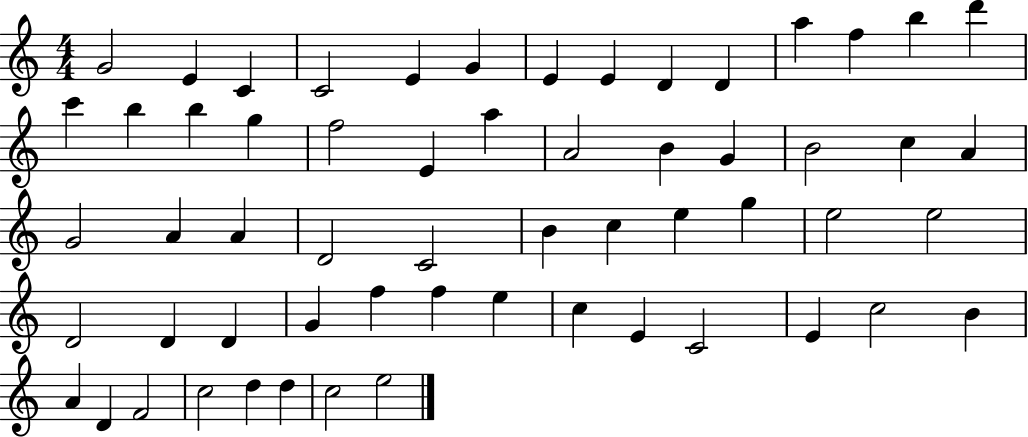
X:1
T:
M:4/4
L:1/8
K:C
G4 E2 C2 | C4 E2 G2 | E2 E2 D2 D2 | a2 f2 b2 d'2 |
c'2 b2 b2 g2 | f4 E2 a2 | A4 B2 G2 | B4 c2 A2 |
G4 A2 A2 | D4 C4 | B2 c2 e2 g2 | e4 e4 |
D4 D2 D2 | G2 f2 f2 e2 | c2 E2 C4 | E2 c4 B2 |
A2 D2 F4 | c4 d2 d2 | c4 e4 |]